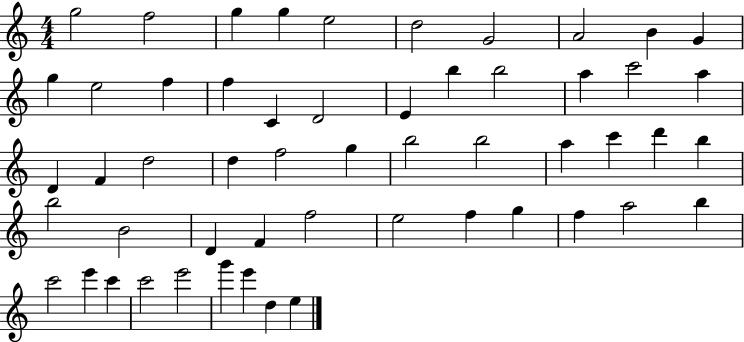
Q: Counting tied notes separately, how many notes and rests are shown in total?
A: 54